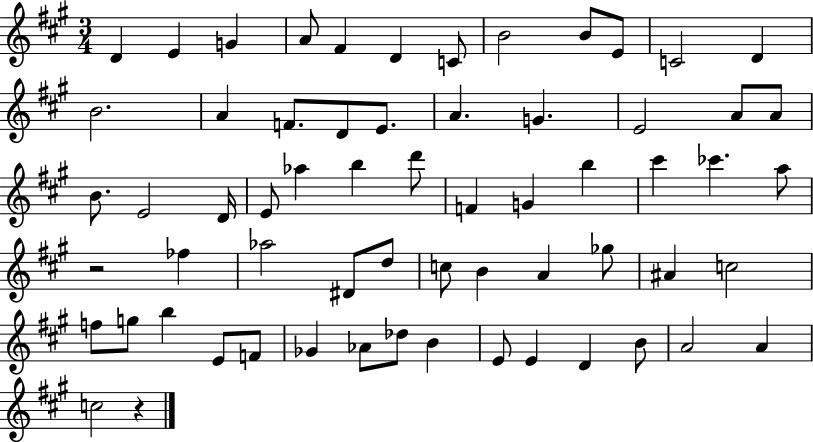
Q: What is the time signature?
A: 3/4